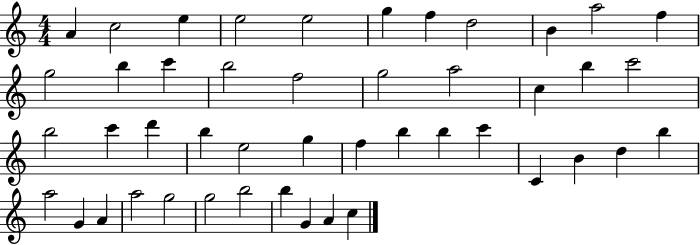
X:1
T:
M:4/4
L:1/8
K:C
A2 c4 e2 | e4 e4 | g2 f2 d4 | B2 a4 f2 |
g4 b2 c'2 | b4 f4 | g4 a4 | c2 b2 c'4 |
b4 c'2 d'2 | b2 e4 g2 | f2 b2 b2 c'2 | C2 B2 d2 b2 |
a4 G2 A2 | a4 g4 | g4 b4 | b2 G2 A2 c2 |]